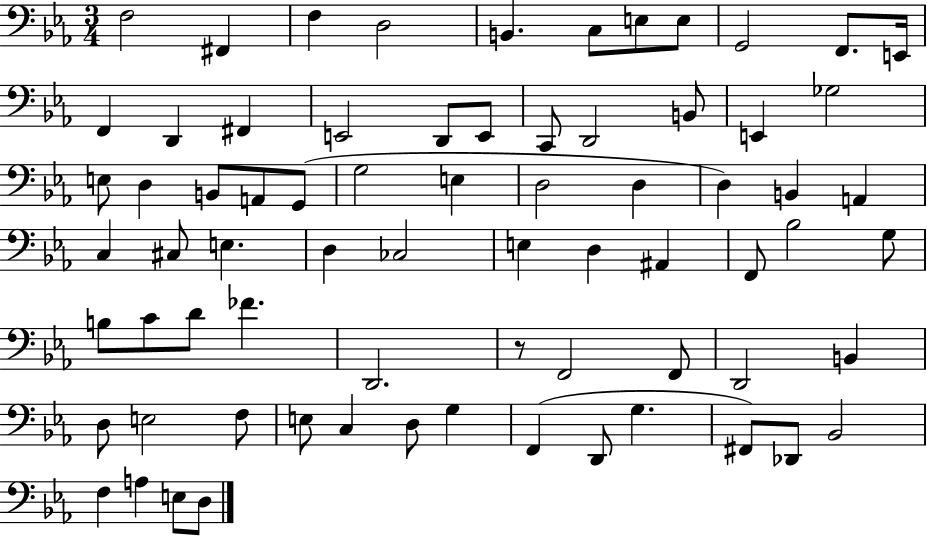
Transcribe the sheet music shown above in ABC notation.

X:1
T:
M:3/4
L:1/8
K:Eb clef=bass
F,4 ^F,,2 | F,2 D,4 | =B,,3 C, =E, =E, | G,,4 F,,3/2 =E,,/2 |
F,,2 D,,2 ^F,,2 | =E,,4 D,, =E,, | C,, D,,4 =B,, | =E,,2 _G,4 |
=E, D,2 =B,, =A,, (G,, | G,4 =E,2 | D,4 D,2 | D,2) =B,,2 =A,,2 |
C,2 ^C, =E,3 | D,2 _C,4 | =E,2 D,2 ^A,,2 | F,, B,4 G, |
=B, C D _F3 | D,,6 | z F,,4 F,, | D,,4 =B,,2 |
D, =E,4 F, | =E, C,2 D, G,2 | (F,,2 D,, G,3 | ^F,,) _D,, B,,4 |
F,2 =A,2 =E, D, |]